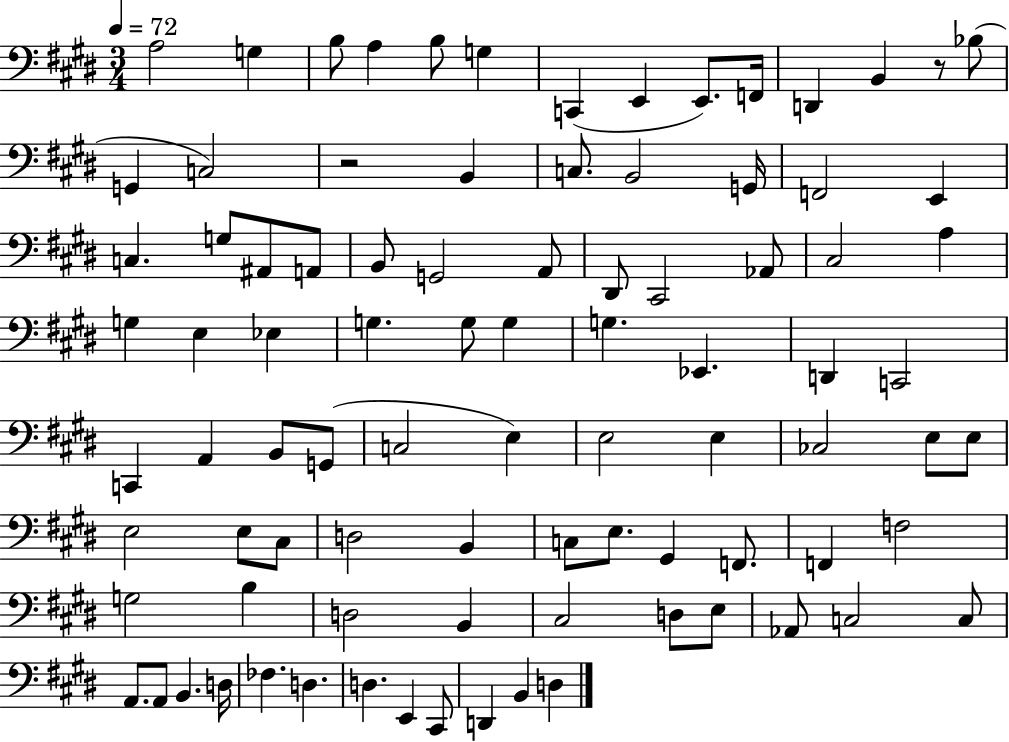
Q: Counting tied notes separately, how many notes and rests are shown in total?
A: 89